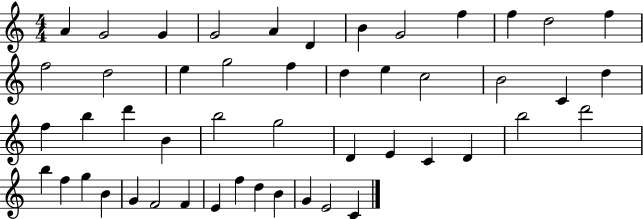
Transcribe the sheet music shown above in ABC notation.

X:1
T:
M:4/4
L:1/8
K:C
A2 G4 G2 | G4 A2 D2 | B2 G4 f2 | f2 d4 f2 |
f4 d4 | e2 g4 f2 | d2 e2 c4 | B4 C2 d2 |
f2 b2 d'2 B2 | b4 g4 | D2 E2 C2 D2 | b4 d'4 |
b2 f2 g2 B2 | G2 F4 F2 | E2 f2 d2 B2 | G2 E4 C2 |]